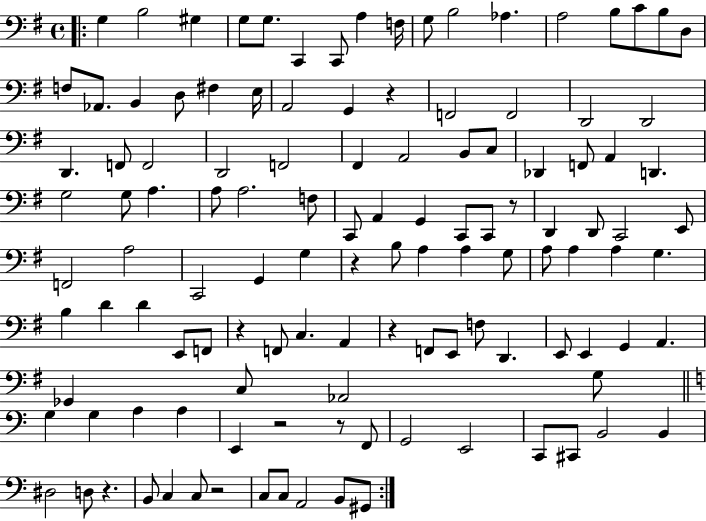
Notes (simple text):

G3/q B3/h G#3/q G3/e G3/e. C2/q C2/e A3/q F3/s G3/e B3/h Ab3/q. A3/h B3/e C4/e B3/e D3/e F3/e Ab2/e. B2/q D3/e F#3/q E3/s A2/h G2/q R/q F2/h F2/h D2/h D2/h D2/q. F2/e F2/h D2/h F2/h F#2/q A2/h B2/e C3/e Db2/q F2/e A2/q D2/q. G3/h G3/e A3/q. A3/e A3/h. F3/e C2/e A2/q G2/q C2/e C2/e R/e D2/q D2/e C2/h E2/e F2/h A3/h C2/h G2/q G3/q R/q B3/e A3/q A3/q G3/e A3/e A3/q A3/q G3/q. B3/q D4/q D4/q E2/e F2/e R/q F2/e C3/q. A2/q R/q F2/e E2/e F3/e D2/q. E2/e E2/q G2/q A2/q. Gb2/q C3/e Ab2/h G3/e G3/q G3/q A3/q A3/q E2/q R/h R/e F2/e G2/h E2/h C2/e C#2/e B2/h B2/q D#3/h D3/e R/q. B2/e C3/q C3/e R/h C3/e C3/e A2/h B2/e G#2/e